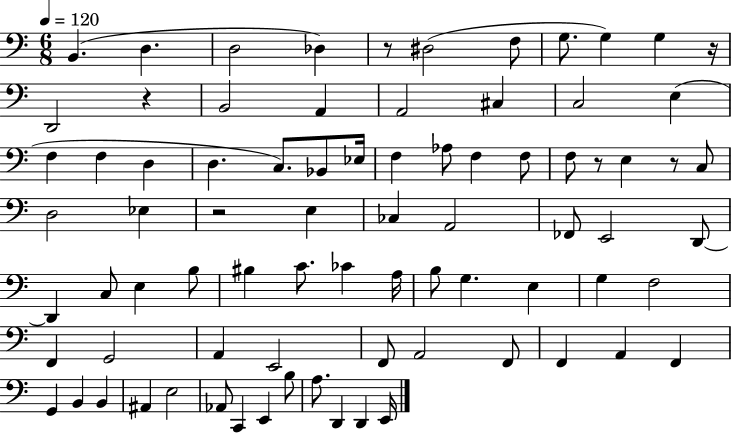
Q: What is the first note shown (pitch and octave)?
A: B2